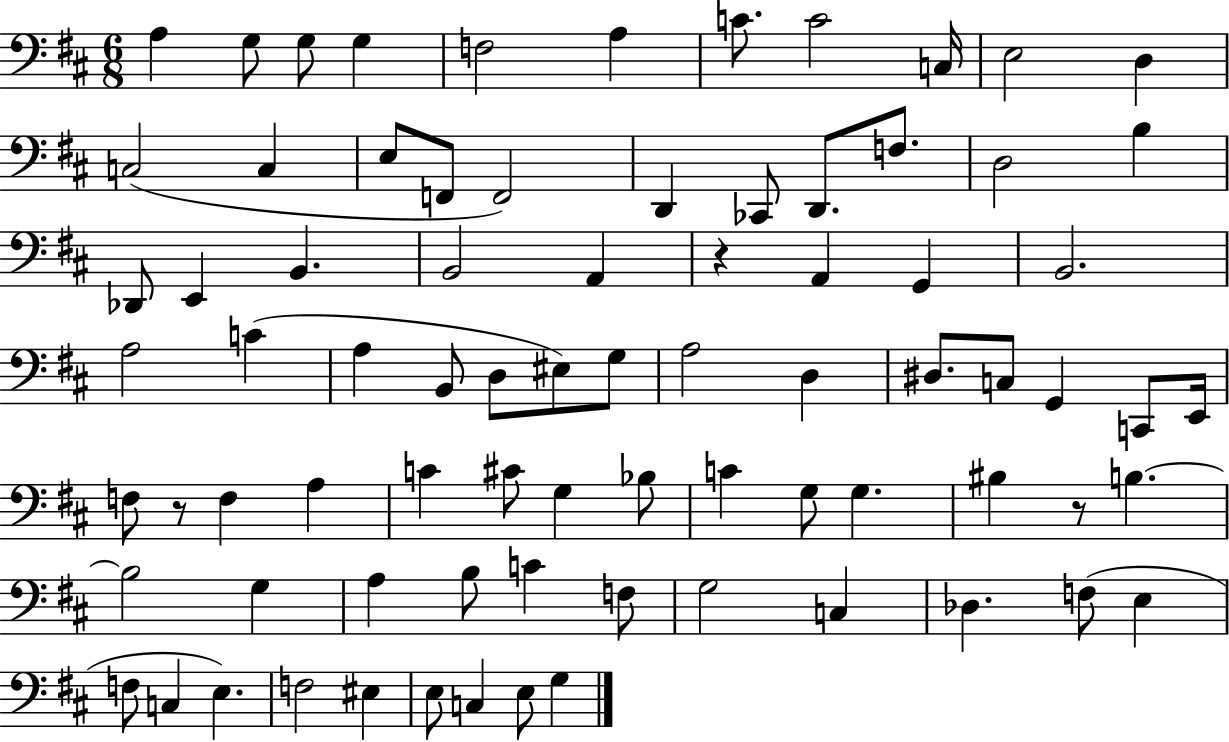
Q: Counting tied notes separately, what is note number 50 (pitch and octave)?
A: G3